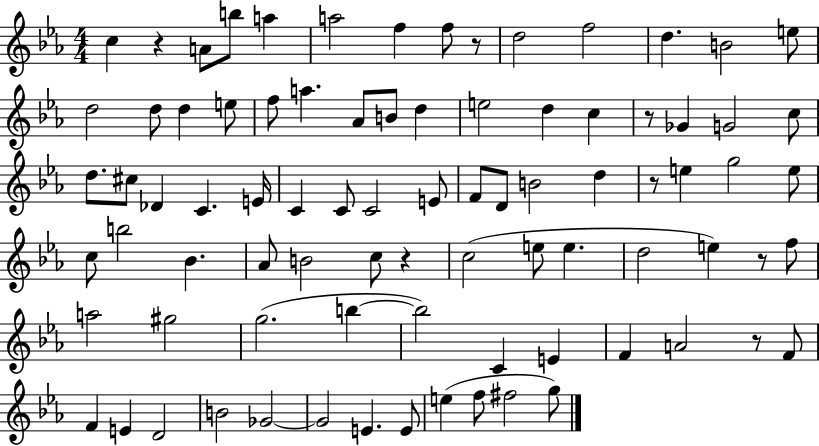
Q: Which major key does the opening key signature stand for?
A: Eb major